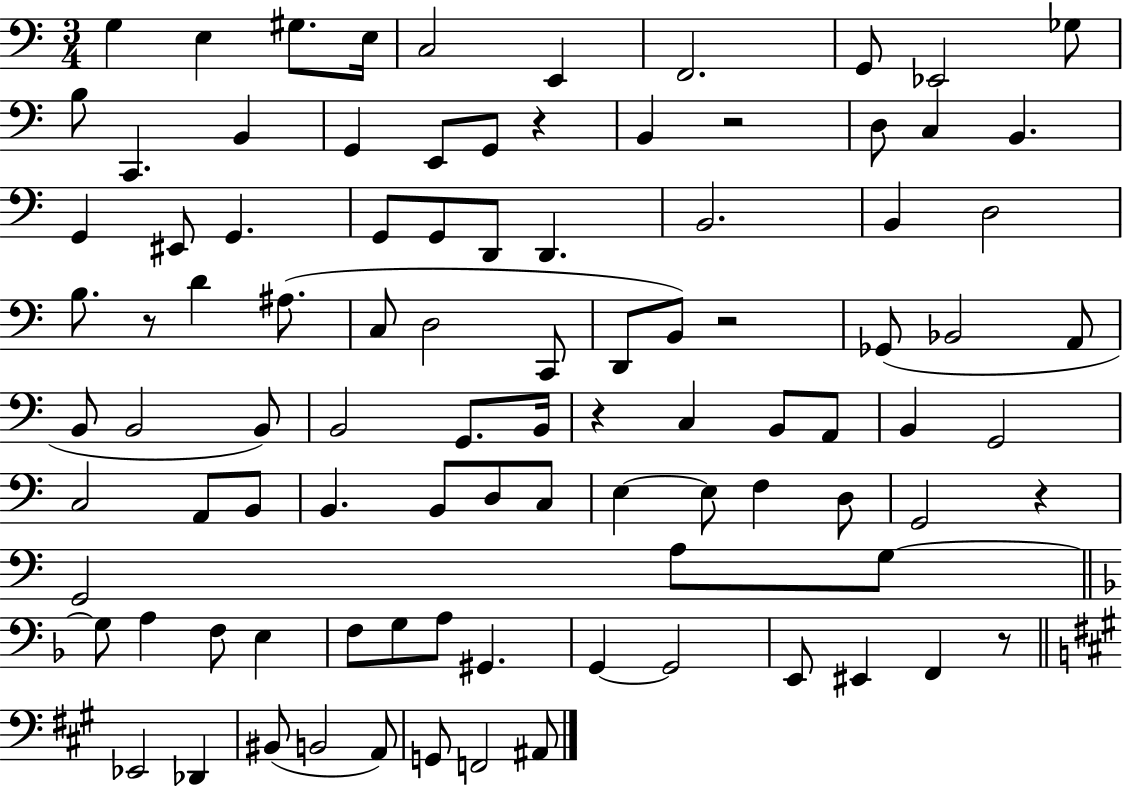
G3/q E3/q G#3/e. E3/s C3/h E2/q F2/h. G2/e Eb2/h Gb3/e B3/e C2/q. B2/q G2/q E2/e G2/e R/q B2/q R/h D3/e C3/q B2/q. G2/q E#2/e G2/q. G2/e G2/e D2/e D2/q. B2/h. B2/q D3/h B3/e. R/e D4/q A#3/e. C3/e D3/h C2/e D2/e B2/e R/h Gb2/e Bb2/h A2/e B2/e B2/h B2/e B2/h G2/e. B2/s R/q C3/q B2/e A2/e B2/q G2/h C3/h A2/e B2/e B2/q. B2/e D3/e C3/e E3/q E3/e F3/q D3/e G2/h R/q G2/h A3/e G3/e G3/e A3/q F3/e E3/q F3/e G3/e A3/e G#2/q. G2/q G2/h E2/e E#2/q F2/q R/e Eb2/h Db2/q B#2/e B2/h A2/e G2/e F2/h A#2/e